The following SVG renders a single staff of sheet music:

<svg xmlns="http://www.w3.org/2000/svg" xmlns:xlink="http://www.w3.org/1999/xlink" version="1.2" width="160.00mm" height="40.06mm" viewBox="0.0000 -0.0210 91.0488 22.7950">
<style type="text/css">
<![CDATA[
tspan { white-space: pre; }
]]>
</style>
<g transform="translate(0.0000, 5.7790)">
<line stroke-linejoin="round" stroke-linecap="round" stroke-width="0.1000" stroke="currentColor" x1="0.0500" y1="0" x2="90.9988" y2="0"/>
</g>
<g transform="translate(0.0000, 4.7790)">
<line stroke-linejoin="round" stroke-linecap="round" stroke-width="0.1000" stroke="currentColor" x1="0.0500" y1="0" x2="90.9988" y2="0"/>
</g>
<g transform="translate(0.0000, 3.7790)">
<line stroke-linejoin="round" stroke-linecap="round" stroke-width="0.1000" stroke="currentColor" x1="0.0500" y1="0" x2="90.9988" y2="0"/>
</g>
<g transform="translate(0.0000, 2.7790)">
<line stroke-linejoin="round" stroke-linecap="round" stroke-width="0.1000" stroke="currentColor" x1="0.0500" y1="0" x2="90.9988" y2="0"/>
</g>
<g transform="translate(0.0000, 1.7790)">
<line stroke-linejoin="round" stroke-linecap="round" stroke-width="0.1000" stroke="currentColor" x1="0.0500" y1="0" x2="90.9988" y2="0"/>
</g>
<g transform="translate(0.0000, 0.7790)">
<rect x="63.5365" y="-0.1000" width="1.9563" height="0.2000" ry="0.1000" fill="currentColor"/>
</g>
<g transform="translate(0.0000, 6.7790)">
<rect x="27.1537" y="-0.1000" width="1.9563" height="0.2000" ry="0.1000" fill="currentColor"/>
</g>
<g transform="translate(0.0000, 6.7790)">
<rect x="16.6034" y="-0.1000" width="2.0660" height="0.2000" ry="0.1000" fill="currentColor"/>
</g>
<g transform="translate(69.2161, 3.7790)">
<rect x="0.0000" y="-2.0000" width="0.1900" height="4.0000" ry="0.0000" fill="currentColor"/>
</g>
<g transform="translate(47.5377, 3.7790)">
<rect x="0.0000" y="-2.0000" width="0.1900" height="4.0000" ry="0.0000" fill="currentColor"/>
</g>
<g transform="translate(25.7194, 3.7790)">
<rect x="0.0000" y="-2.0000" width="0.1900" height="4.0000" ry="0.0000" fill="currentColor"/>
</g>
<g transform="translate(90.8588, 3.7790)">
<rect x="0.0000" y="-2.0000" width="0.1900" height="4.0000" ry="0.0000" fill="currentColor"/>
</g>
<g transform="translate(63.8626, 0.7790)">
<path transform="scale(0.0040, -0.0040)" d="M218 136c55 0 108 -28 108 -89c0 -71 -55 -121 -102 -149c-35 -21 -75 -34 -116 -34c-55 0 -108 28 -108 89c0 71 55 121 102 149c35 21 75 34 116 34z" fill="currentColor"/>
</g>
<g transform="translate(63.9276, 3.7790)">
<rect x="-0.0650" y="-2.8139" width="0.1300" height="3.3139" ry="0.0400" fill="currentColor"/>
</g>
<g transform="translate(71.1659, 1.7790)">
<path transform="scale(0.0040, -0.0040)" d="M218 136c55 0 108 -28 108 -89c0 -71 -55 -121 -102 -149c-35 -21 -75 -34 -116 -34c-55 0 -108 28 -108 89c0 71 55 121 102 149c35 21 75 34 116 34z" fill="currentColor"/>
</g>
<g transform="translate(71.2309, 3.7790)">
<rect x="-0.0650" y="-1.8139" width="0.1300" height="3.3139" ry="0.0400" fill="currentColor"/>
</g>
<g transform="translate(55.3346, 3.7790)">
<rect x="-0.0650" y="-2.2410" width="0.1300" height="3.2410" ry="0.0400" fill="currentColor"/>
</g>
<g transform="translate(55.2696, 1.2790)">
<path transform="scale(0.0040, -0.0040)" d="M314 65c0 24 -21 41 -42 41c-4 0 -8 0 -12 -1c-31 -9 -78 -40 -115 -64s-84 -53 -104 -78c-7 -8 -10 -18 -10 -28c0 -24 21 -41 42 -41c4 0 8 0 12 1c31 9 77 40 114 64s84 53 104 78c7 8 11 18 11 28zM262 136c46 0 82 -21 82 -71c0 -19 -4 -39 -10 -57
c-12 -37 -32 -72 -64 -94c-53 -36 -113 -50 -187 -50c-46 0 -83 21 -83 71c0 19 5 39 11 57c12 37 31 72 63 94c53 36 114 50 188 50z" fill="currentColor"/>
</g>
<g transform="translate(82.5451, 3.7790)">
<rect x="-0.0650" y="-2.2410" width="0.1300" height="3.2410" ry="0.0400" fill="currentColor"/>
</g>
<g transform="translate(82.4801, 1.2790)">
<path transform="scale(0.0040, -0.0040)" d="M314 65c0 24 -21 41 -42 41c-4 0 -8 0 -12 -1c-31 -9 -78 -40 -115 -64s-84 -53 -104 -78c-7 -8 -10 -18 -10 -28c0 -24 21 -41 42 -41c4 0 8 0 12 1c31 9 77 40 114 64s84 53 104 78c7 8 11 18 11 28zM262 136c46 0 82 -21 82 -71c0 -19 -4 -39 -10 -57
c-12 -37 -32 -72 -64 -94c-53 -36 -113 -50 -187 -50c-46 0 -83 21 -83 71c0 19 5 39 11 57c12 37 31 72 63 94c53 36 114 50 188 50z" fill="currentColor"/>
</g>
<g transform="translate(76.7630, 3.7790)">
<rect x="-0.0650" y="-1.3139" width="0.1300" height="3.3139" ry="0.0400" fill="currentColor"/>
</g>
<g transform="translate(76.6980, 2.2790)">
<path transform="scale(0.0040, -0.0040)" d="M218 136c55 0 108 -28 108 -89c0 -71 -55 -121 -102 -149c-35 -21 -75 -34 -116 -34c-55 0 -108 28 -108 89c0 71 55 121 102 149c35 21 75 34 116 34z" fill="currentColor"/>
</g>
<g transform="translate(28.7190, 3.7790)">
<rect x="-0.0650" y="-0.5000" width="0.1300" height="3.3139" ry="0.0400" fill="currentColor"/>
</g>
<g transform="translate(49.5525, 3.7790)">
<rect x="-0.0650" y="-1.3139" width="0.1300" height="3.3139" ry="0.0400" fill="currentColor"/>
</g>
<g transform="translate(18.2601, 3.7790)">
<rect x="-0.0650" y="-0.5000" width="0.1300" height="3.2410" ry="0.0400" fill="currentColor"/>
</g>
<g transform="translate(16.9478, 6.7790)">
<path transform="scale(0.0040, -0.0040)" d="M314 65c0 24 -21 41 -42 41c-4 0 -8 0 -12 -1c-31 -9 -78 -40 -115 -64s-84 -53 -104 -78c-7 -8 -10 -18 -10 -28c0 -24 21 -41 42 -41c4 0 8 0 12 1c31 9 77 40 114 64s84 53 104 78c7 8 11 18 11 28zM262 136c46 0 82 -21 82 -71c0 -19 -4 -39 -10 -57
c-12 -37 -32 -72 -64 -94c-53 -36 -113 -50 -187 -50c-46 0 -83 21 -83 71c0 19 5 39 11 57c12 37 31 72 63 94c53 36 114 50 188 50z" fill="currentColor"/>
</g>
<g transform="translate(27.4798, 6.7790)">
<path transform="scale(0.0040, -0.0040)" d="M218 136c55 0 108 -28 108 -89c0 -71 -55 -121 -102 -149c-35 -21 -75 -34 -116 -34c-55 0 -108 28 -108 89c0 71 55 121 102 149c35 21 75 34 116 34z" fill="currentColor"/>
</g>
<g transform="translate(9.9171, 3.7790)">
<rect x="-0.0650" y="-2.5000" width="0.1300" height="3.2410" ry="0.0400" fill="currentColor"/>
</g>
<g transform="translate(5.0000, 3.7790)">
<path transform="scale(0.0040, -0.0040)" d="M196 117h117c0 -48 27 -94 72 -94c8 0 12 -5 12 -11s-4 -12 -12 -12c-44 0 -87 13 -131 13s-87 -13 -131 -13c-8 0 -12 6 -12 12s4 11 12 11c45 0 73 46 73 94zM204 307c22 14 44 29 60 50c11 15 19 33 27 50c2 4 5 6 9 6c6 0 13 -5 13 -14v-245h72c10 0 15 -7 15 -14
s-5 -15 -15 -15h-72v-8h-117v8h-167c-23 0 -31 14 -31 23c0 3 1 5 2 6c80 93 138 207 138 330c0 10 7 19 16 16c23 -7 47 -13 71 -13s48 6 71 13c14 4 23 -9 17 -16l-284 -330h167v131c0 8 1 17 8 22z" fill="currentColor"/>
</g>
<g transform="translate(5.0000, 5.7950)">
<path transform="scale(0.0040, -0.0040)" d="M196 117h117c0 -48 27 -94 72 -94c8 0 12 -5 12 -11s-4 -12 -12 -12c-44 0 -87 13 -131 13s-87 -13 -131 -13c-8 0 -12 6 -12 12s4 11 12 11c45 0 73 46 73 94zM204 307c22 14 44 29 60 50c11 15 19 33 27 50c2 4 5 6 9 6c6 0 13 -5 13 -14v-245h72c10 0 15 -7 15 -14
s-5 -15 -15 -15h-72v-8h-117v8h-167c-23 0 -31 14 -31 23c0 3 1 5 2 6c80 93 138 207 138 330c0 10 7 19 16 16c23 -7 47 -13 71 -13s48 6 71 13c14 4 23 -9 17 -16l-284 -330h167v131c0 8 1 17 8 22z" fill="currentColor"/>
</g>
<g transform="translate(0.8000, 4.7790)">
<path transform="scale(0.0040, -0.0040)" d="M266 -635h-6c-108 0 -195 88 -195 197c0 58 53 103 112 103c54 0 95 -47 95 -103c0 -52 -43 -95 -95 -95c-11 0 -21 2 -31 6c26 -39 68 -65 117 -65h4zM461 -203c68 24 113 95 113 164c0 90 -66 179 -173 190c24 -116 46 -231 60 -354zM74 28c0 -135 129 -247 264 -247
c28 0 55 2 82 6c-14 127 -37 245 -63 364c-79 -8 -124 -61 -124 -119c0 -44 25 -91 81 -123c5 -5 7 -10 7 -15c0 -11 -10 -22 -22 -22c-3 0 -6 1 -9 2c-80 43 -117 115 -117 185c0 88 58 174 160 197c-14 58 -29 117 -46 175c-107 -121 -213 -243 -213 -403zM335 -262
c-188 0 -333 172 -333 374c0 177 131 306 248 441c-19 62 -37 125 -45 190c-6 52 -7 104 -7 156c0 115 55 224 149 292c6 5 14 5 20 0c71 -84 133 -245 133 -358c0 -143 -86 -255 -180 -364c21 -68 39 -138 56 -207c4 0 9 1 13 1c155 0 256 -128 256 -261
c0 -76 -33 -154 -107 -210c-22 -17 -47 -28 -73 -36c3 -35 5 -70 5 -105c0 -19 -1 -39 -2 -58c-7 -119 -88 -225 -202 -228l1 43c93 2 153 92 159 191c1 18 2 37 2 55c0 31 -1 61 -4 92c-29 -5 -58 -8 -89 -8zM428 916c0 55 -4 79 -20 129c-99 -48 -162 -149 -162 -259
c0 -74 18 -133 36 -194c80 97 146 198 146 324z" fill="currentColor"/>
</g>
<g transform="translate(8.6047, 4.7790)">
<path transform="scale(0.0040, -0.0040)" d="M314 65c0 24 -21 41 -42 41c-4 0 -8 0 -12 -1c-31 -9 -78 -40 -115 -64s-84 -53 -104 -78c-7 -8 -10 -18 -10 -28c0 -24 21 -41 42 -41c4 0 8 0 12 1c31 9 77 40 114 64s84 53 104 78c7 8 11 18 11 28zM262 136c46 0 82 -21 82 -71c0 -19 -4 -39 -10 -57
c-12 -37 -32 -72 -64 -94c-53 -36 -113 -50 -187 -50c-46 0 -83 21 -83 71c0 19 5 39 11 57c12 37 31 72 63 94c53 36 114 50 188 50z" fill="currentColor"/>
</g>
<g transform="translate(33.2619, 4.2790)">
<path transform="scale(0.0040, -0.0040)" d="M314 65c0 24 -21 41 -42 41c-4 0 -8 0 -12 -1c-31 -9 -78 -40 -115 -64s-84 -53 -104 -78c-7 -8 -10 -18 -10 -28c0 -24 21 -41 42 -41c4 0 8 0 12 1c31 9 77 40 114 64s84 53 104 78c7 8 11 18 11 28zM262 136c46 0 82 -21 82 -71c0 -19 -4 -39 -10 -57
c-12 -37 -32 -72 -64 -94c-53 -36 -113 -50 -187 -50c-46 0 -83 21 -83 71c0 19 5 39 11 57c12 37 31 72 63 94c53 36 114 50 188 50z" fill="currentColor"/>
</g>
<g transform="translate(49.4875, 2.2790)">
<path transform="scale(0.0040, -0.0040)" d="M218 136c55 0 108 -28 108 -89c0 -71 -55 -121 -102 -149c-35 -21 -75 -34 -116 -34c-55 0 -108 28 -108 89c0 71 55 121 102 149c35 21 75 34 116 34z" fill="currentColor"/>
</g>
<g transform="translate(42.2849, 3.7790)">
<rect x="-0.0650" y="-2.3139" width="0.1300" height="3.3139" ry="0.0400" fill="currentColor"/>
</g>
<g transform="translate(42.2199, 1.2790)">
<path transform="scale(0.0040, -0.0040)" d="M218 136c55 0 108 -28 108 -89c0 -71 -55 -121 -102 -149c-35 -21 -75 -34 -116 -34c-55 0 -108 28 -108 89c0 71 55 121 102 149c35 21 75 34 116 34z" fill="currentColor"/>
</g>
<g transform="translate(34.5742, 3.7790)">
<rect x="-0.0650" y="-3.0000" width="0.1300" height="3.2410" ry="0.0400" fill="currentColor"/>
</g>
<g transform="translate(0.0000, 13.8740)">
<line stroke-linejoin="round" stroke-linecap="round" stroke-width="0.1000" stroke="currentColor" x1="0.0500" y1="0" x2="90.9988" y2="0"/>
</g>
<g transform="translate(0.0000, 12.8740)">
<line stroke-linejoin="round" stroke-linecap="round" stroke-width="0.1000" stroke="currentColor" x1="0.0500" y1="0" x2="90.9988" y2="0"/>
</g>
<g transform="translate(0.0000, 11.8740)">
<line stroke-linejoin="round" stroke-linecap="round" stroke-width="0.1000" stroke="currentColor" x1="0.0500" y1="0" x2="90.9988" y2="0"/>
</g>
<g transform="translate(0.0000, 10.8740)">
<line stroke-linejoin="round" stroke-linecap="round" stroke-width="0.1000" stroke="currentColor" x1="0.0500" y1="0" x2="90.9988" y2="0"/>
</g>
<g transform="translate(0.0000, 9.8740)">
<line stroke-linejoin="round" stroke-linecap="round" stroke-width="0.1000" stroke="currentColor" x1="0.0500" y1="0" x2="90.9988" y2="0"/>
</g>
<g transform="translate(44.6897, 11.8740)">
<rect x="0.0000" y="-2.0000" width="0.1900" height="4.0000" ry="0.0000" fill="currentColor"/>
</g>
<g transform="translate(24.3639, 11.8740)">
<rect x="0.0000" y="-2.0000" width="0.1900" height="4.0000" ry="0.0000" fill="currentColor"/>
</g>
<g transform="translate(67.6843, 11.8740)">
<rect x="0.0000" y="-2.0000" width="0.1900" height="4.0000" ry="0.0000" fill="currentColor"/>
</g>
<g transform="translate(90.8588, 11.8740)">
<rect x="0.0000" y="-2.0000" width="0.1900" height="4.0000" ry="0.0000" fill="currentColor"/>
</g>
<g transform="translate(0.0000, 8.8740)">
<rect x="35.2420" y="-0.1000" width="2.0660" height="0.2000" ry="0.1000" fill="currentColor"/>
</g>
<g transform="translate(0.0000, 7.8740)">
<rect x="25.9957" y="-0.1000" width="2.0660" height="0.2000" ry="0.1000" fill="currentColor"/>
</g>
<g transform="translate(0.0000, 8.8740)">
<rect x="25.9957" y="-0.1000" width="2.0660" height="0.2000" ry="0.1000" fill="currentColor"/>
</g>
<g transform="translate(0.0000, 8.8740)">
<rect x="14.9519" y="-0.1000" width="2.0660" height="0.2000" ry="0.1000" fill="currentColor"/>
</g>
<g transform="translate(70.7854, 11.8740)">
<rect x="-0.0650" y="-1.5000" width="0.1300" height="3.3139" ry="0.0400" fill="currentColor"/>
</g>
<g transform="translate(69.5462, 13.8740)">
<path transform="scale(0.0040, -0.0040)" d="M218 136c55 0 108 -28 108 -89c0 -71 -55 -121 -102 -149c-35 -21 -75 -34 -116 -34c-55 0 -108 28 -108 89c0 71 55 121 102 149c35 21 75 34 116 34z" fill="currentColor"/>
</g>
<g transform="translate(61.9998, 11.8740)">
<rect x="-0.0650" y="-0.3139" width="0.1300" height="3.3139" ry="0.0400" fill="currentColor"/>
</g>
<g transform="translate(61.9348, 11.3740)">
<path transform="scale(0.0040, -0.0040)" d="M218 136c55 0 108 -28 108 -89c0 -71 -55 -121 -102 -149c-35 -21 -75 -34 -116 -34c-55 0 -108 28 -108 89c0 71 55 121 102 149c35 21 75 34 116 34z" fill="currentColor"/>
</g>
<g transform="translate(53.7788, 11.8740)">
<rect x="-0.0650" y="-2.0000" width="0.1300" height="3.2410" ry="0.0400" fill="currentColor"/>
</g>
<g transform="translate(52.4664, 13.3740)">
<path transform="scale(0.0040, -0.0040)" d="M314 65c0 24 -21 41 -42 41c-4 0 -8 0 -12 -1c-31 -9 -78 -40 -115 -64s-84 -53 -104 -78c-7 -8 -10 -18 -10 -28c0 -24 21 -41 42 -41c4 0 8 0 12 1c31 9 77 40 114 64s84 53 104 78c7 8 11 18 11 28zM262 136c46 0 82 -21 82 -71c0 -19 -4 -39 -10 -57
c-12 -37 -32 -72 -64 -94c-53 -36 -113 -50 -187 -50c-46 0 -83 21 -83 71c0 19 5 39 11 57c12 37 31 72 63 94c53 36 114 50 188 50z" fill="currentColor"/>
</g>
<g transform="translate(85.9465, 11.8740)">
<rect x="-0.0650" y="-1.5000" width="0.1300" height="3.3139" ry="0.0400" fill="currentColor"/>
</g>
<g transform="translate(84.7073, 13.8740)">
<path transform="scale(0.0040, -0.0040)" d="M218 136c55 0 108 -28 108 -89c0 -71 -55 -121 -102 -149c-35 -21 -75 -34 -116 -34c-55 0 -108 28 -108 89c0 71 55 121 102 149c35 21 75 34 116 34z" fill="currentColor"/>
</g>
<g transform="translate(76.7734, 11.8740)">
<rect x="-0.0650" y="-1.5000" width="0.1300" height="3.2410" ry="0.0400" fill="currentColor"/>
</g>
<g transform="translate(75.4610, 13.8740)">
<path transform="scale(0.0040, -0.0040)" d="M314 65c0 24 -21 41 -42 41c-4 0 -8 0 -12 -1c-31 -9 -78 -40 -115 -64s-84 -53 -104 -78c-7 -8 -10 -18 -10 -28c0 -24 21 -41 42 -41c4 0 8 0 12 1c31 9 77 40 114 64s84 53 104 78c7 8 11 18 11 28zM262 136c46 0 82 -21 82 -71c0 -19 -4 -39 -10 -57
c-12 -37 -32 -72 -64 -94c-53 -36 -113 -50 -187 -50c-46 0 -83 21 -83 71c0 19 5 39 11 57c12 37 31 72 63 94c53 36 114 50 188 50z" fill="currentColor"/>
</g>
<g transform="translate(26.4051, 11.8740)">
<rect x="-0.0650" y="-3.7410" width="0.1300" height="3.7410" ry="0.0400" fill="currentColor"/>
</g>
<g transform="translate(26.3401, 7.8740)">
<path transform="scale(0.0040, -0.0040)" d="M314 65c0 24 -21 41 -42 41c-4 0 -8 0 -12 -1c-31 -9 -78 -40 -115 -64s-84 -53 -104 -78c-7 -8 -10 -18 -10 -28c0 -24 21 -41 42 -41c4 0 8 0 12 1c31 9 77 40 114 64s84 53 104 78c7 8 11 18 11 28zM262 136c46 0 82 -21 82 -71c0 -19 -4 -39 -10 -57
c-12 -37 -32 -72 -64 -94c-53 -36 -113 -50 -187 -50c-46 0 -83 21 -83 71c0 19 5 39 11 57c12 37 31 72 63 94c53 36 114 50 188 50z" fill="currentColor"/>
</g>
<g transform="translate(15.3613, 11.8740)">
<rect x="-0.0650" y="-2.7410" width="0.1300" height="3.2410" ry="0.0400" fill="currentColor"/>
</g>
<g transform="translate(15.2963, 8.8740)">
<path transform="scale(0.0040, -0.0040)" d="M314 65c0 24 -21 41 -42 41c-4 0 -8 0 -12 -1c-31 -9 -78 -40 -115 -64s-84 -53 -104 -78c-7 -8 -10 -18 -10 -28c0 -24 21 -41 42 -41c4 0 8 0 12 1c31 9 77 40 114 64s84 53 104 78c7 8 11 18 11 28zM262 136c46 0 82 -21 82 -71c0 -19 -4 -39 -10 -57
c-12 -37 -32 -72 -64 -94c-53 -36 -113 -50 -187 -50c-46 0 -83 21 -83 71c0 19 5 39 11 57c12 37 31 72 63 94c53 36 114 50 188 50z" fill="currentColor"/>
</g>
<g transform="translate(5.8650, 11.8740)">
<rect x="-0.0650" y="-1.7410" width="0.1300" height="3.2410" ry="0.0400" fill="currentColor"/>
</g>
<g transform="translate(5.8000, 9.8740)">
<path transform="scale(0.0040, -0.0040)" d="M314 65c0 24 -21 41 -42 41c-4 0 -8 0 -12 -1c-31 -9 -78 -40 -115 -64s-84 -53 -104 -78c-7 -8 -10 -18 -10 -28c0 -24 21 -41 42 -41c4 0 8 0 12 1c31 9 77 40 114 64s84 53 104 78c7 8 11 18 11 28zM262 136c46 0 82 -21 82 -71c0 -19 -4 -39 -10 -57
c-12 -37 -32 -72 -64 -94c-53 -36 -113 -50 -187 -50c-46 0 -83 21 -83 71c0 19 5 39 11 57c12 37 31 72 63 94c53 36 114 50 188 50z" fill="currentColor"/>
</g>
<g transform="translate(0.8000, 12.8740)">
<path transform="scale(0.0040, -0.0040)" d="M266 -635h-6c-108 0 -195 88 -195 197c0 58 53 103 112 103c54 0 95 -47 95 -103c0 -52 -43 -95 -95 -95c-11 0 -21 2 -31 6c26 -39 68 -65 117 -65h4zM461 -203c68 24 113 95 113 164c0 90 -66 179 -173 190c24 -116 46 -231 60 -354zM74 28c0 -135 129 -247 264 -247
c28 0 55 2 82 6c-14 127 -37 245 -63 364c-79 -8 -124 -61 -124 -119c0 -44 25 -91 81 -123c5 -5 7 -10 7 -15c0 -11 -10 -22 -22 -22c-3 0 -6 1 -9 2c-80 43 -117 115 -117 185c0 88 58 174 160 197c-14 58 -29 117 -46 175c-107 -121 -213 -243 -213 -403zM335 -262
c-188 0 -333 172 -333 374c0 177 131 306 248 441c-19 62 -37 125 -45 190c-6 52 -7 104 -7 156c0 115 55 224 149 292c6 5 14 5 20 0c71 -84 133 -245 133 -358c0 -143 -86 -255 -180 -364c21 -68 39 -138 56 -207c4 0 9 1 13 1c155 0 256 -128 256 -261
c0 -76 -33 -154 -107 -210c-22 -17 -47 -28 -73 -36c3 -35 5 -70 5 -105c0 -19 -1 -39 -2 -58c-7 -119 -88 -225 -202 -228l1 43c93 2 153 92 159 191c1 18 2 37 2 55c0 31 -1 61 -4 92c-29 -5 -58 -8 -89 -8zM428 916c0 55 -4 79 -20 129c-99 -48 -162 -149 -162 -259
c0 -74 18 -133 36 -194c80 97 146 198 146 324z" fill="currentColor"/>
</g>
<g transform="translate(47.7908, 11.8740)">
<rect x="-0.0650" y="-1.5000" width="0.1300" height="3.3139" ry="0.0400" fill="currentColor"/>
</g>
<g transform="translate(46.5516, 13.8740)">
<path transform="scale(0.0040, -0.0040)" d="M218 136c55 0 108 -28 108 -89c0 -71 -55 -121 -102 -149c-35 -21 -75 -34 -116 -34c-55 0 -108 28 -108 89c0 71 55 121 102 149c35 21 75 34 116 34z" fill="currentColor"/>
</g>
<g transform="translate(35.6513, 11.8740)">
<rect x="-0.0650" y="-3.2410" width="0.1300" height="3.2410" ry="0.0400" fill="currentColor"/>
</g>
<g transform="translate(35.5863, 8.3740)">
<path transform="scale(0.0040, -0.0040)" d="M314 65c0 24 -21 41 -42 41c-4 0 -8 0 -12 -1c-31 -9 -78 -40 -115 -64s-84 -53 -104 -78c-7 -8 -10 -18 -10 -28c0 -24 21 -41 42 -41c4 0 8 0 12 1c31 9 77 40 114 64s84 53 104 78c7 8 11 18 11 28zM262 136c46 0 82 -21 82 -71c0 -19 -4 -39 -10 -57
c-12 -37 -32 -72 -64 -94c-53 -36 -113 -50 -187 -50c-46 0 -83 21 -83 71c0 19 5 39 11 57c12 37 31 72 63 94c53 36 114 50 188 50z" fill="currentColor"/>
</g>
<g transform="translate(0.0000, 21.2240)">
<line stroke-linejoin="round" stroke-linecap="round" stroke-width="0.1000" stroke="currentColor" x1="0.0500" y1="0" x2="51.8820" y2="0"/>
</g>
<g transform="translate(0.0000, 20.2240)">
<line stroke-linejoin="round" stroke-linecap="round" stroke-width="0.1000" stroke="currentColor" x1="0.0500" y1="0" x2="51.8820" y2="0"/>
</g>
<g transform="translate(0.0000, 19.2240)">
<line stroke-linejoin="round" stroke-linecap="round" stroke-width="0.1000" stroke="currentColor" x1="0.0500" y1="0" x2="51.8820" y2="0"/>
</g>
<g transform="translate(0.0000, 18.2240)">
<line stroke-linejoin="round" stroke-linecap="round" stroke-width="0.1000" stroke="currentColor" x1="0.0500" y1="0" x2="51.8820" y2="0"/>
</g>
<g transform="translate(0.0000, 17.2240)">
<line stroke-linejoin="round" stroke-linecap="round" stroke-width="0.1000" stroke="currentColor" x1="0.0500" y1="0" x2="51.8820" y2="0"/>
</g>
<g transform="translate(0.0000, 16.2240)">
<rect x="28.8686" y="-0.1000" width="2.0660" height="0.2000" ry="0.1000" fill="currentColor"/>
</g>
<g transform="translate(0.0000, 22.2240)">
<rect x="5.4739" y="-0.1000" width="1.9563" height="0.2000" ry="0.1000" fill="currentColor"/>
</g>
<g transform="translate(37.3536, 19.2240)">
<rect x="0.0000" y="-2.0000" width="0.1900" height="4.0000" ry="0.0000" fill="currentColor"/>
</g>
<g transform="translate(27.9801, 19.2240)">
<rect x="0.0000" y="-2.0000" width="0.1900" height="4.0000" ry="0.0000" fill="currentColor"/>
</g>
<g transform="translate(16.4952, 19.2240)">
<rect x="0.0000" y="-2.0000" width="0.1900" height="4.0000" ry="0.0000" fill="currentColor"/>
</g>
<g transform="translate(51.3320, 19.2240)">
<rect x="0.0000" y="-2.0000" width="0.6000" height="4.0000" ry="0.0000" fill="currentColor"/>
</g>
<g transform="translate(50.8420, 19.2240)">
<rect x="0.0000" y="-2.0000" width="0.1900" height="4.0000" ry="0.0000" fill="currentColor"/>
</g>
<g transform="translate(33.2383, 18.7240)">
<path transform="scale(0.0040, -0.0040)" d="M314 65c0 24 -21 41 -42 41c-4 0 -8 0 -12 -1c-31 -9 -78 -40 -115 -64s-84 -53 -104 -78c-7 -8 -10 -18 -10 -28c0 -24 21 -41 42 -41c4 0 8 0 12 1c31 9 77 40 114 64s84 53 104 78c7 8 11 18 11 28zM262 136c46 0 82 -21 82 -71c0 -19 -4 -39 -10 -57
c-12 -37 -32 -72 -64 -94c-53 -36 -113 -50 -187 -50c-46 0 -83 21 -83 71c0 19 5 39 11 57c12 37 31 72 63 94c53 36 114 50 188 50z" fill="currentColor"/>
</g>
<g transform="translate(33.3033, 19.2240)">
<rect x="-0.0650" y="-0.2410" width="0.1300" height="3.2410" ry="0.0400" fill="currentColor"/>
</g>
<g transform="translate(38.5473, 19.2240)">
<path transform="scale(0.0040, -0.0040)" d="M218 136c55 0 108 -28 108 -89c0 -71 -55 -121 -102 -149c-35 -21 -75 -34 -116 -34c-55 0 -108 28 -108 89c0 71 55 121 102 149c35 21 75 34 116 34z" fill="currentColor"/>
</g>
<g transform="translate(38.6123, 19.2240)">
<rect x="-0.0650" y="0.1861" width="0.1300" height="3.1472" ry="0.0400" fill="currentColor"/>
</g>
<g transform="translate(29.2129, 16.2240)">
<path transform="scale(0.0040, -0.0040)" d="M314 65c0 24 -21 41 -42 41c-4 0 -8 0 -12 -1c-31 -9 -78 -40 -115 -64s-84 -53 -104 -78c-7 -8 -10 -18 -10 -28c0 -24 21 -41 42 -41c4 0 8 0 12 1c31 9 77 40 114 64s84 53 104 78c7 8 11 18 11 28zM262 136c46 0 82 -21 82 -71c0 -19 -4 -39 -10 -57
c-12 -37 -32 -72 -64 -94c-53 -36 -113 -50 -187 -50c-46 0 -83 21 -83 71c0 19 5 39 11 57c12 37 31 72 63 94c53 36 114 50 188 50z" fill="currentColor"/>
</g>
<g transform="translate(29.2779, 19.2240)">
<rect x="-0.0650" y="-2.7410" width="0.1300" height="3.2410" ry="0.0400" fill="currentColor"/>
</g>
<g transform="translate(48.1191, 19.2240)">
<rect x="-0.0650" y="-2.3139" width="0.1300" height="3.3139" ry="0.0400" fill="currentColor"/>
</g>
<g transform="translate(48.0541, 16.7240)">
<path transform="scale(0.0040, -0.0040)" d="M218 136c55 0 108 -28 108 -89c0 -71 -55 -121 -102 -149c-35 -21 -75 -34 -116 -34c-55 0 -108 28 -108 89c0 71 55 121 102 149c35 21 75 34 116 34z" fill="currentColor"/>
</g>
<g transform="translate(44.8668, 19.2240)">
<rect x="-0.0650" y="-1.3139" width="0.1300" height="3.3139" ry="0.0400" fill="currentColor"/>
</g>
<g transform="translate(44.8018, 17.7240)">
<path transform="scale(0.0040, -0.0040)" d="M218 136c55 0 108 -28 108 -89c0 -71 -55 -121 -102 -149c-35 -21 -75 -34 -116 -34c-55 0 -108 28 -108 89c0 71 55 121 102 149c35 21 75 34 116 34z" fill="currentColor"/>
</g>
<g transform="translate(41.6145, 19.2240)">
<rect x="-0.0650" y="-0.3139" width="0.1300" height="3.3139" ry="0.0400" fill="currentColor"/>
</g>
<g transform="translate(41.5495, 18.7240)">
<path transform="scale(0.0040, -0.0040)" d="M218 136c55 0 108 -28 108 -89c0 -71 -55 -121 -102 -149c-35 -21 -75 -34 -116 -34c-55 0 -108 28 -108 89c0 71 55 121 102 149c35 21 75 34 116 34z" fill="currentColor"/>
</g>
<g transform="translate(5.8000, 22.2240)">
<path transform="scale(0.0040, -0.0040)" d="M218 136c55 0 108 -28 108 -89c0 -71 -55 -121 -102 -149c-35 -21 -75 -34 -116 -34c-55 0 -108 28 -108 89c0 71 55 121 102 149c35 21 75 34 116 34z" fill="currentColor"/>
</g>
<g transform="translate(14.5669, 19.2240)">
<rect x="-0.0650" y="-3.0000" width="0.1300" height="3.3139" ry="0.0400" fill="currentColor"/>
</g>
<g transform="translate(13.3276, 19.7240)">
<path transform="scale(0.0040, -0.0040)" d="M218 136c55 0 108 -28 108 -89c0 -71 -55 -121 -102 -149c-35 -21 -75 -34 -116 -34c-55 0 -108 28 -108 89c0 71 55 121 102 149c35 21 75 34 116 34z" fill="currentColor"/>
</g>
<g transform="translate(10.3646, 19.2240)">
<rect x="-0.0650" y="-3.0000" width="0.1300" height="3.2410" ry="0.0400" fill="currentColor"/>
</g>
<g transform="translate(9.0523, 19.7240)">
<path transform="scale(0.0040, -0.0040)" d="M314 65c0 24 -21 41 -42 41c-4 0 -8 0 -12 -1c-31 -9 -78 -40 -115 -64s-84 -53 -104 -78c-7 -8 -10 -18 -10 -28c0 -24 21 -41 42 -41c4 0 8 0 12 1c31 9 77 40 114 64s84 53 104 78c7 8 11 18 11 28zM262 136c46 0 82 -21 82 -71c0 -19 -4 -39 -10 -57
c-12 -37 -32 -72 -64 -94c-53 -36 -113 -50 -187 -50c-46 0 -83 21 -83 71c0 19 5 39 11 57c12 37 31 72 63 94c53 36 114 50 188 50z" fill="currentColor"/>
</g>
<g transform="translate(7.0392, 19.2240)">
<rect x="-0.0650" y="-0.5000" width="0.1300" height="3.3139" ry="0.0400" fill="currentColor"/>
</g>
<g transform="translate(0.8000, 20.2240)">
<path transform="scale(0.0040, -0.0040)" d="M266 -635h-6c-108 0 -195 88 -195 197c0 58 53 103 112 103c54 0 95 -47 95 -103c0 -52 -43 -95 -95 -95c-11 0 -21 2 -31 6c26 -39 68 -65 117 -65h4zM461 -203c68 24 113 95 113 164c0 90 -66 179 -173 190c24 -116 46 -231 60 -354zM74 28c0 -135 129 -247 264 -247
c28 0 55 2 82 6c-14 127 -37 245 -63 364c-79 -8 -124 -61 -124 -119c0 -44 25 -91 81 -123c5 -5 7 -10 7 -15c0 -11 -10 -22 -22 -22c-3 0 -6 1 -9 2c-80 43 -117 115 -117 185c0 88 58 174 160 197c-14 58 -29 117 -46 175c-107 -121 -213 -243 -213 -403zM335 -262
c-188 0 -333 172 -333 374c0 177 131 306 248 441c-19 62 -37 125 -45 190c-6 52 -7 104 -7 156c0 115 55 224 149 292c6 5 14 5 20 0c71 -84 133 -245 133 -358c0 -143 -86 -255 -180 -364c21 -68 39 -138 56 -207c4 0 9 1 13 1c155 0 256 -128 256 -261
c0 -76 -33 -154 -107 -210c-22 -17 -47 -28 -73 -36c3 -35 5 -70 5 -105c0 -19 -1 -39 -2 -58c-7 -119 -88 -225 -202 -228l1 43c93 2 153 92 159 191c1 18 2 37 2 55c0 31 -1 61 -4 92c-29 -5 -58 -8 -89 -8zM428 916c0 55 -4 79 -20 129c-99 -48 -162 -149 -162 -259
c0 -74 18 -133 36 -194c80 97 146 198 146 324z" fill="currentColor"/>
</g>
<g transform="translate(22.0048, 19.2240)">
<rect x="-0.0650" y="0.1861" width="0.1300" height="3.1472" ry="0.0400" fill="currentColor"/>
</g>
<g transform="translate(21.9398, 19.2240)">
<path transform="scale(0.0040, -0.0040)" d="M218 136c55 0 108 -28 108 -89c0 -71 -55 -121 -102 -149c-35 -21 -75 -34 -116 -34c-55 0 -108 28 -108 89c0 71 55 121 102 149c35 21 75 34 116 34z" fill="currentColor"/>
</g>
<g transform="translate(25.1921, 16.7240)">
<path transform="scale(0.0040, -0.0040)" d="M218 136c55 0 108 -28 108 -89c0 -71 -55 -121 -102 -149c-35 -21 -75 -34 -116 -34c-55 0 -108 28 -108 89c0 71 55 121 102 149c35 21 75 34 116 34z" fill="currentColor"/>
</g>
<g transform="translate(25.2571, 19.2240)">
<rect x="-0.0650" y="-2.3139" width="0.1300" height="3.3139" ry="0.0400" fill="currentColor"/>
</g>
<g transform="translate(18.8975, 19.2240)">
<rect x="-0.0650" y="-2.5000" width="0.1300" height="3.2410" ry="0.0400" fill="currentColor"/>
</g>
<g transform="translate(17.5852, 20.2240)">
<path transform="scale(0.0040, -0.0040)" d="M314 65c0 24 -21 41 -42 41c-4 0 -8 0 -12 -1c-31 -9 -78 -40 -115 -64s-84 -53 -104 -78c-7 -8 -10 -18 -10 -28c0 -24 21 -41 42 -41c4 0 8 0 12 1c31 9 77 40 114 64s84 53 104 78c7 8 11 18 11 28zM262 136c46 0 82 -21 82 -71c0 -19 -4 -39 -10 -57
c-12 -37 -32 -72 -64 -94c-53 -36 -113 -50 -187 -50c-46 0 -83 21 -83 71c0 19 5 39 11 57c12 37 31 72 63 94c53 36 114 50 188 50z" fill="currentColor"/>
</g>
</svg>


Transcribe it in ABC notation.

X:1
T:
M:4/4
L:1/8
K:C
G4 C4 | C2 A4 g2 | e2 g4 a2 | f2 e2 g4 |
f4 a4 | c'4 b4 | E2 F4 c2 | E2 E4 E2 |
C2 A4 A2 | G4 B2 g2 | a4 c4 | B2 c2 e2 g2 |]